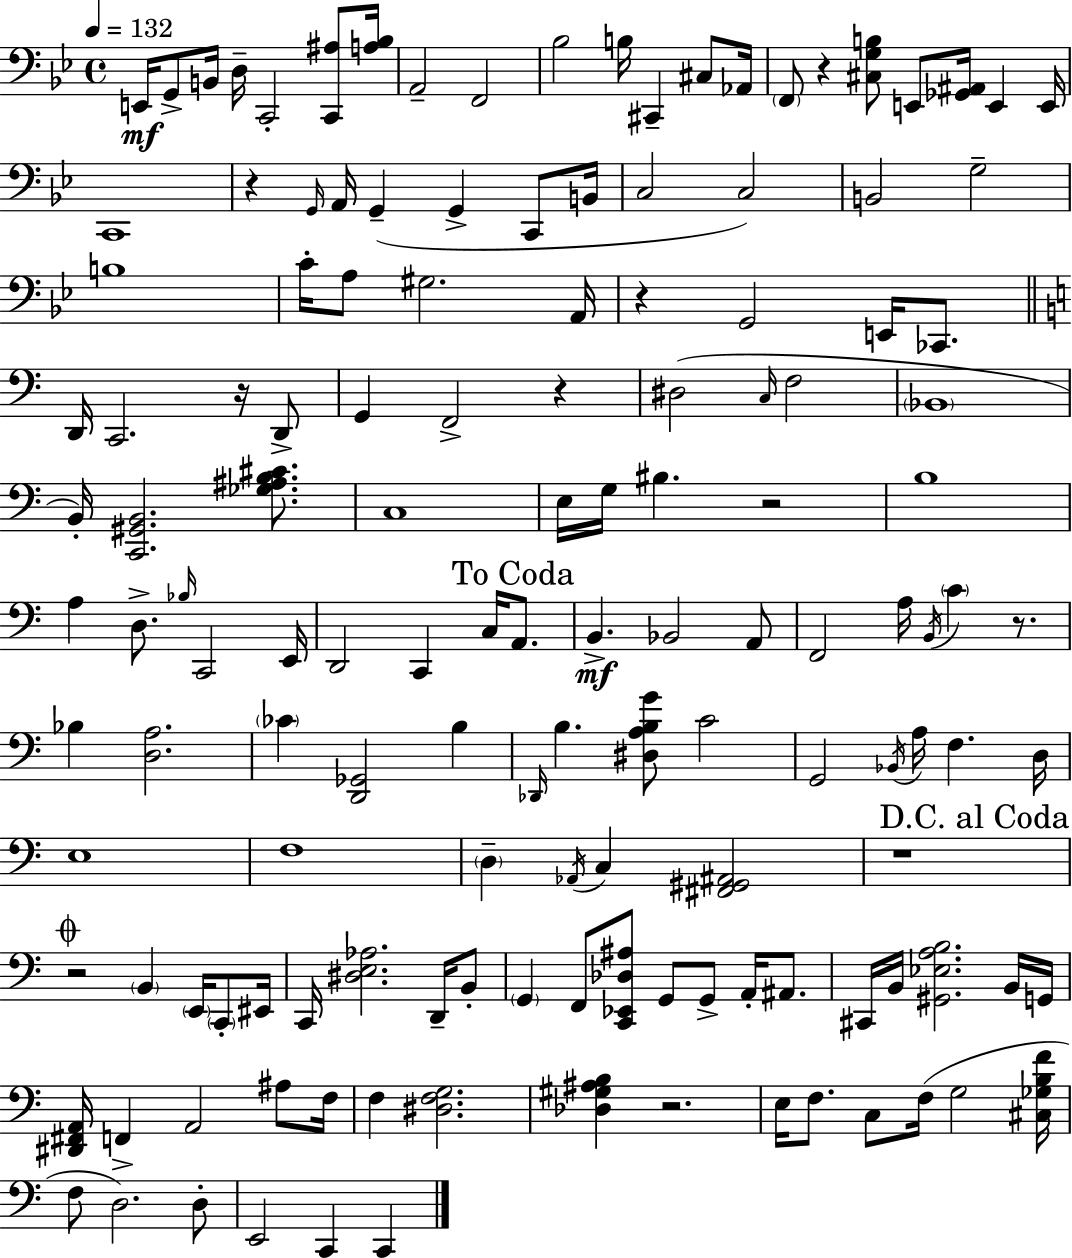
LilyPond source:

{
  \clef bass
  \time 4/4
  \defaultTimeSignature
  \key g \minor
  \tempo 4 = 132
  e,16\mf g,8-> b,16 d16-- c,2-. <c, ais>8 <a bes>16 | a,2-- f,2 | bes2 b16 cis,4-- cis8 aes,16 | \parenthesize f,8 r4 <cis g b>8 e,8 <ges, ais,>16 e,4 e,16 | \break c,1 | r4 \grace { g,16 } a,16 g,4--( g,4-> c,8 b,16 | c2 c2) | b,2 g2-- | \break b1 | c'16-. a8 gis2. a,16 | r4 g,2 e,16 ces,8. | \bar "||" \break \key a \minor d,16 c,2. r16 d,8-> | g,4 f,2-> r4 | dis2( \grace { c16 } f2 | \parenthesize bes,1 | \break b,16-.) <c, gis, b,>2. <ges ais b cis'>8. | c1 | e16 g16 bis4. r2 | b1 | \break a4 d8.-> \grace { bes16 } c,2 e,16 | d,2 c,4 c16 a,8. | \once \override Score.RehearsalMark.break-visibility = #begin-of-line-invisible \once \override Score.RehearsalMark.self-alignment-X = #RIGHT \mark "To Coda" b,4.->\mf bes,2 a,8 | f,2 a16 \acciaccatura { b,16 } \parenthesize c'4 r8. | \break bes4 <d a>2. | \parenthesize ces'4 <d, ges,>2 b4 | \grace { des,16 } b4. <dis a b g'>8 c'2 | g,2 \acciaccatura { bes,16 } a16 f4. d16 | \break e1 | f1 | \parenthesize d4-- \acciaccatura { aes,16 } c4 <fis, gis, ais,>2 | r1 | \break \once \override Score.RehearsalMark.break-visibility = #begin-of-line-invisible \once \override Score.RehearsalMark.self-alignment-X = #RIGHT \mark "D.C. al Coda" <>^\markup { \musicglyph "scripts.coda" } r2 \parenthesize b,4 \parenthesize e,16 \parenthesize c,8-. eis,16 | c,16 <dis e aes>2. d,16-- b,8-. | \parenthesize g,4 f,8 <c, ees, des ais>8 g,8 g,8-> a,16-. ais,8. | cis,16 b,16 <gis, ees a b>2. b,16 g,16 | \break <dis, fis, a,>16 f,4-> a,2 ais8 f16 | f4 <dis f g>2. | <des gis ais b>4 r2. | e16 f8. c8 f16( g2 <cis ges b f'>16 | \break f8 d2.) d8-. | e,2 c,4 c,4 | \bar "|."
}